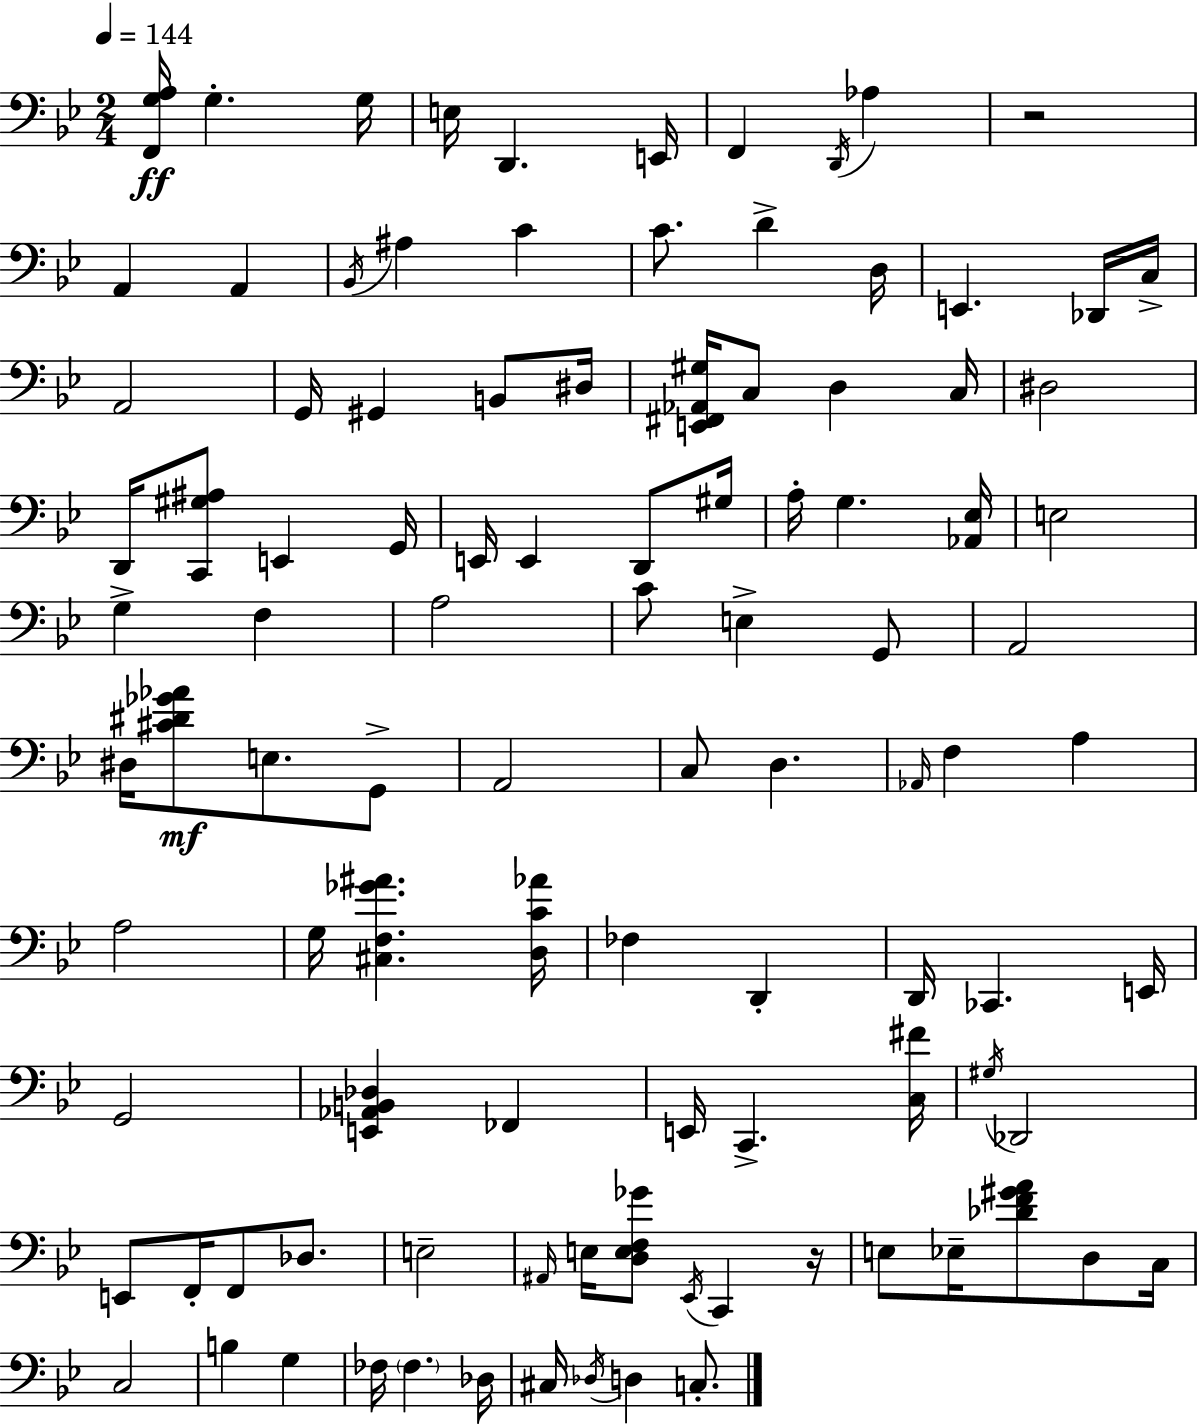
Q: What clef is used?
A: bass